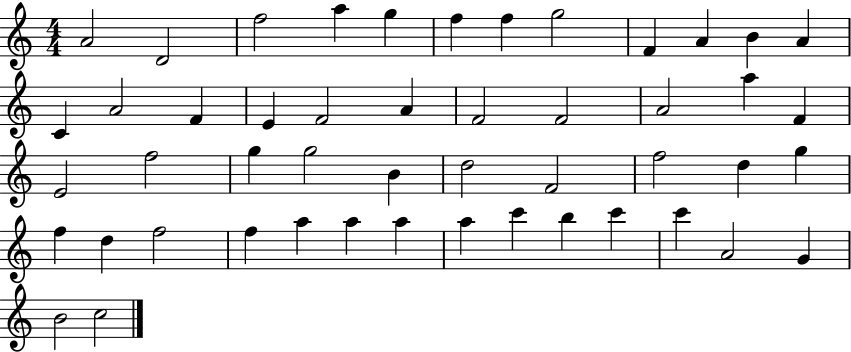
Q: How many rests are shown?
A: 0